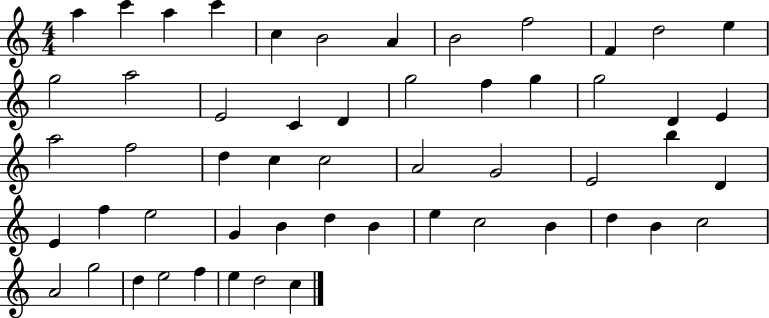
X:1
T:
M:4/4
L:1/8
K:C
a2 c'2 a2 c'2 | c2 B4 A2 | B4 f4 | F2 d4 e2 |
g4 a4 | E4 C2 D2 | g4 f2 g2 | g4 D2 E2 |
a4 f4 | d2 c2 c4 | A4 G4 | E4 b2 D2 |
E2 f2 e4 | G2 B2 d2 B2 | e2 c4 B2 | d2 B2 c4 |
A4 g4 | d2 e4 f2 | e2 d4 c2 |]